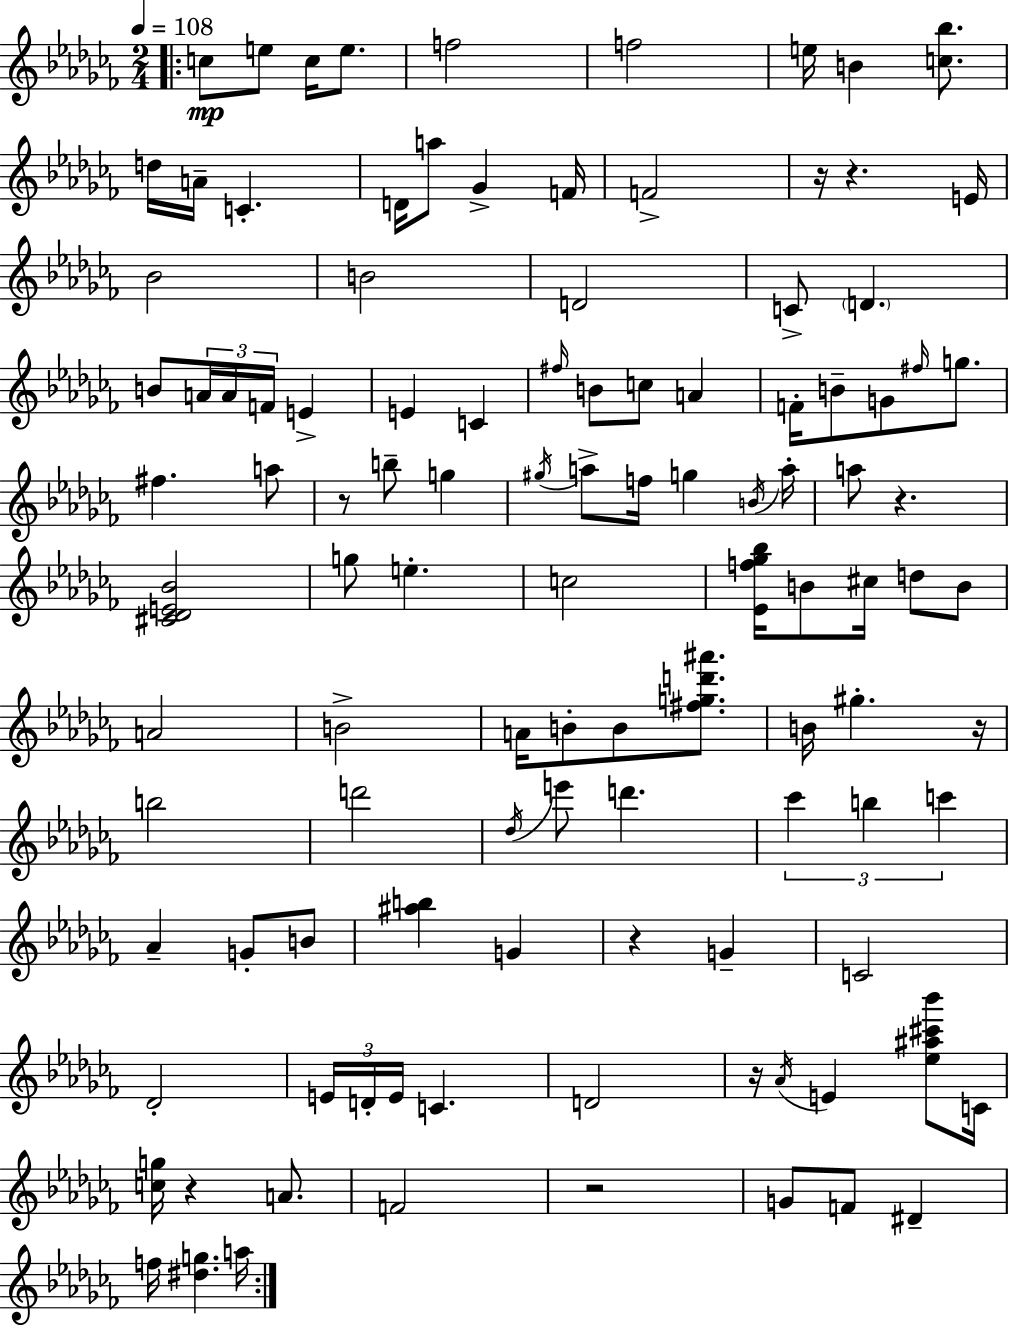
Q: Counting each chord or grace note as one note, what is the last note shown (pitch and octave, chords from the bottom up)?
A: A5